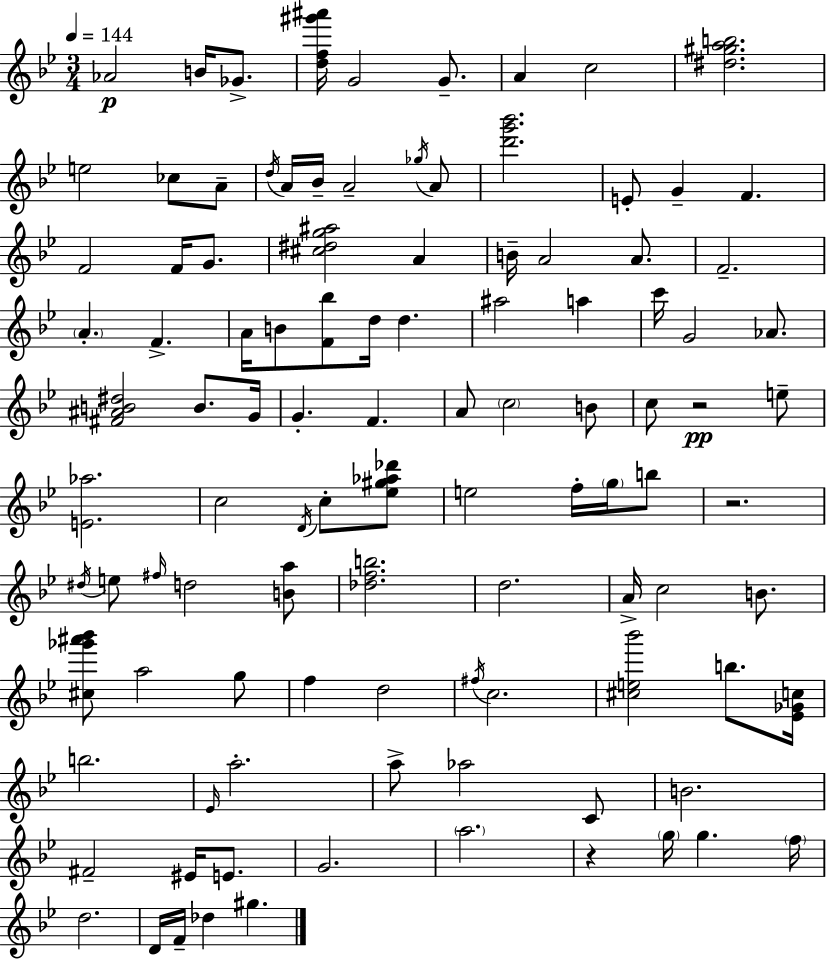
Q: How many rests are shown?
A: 3